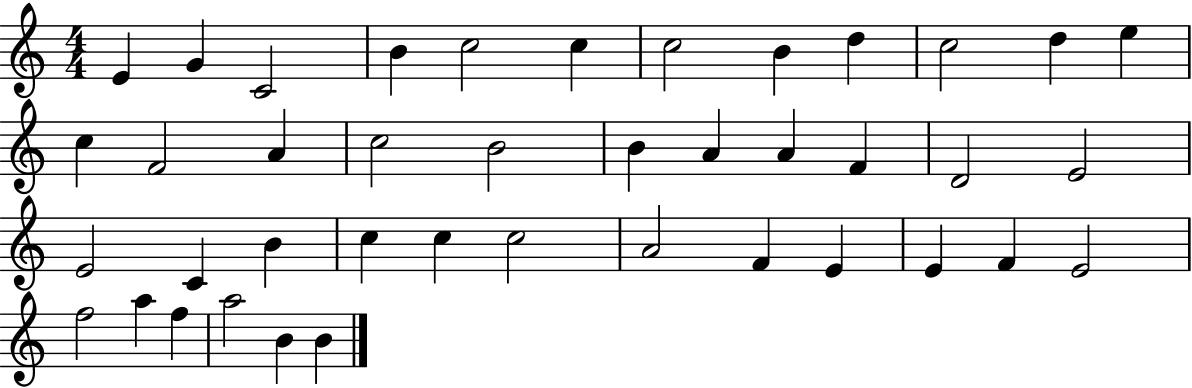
{
  \clef treble
  \numericTimeSignature
  \time 4/4
  \key c \major
  e'4 g'4 c'2 | b'4 c''2 c''4 | c''2 b'4 d''4 | c''2 d''4 e''4 | \break c''4 f'2 a'4 | c''2 b'2 | b'4 a'4 a'4 f'4 | d'2 e'2 | \break e'2 c'4 b'4 | c''4 c''4 c''2 | a'2 f'4 e'4 | e'4 f'4 e'2 | \break f''2 a''4 f''4 | a''2 b'4 b'4 | \bar "|."
}